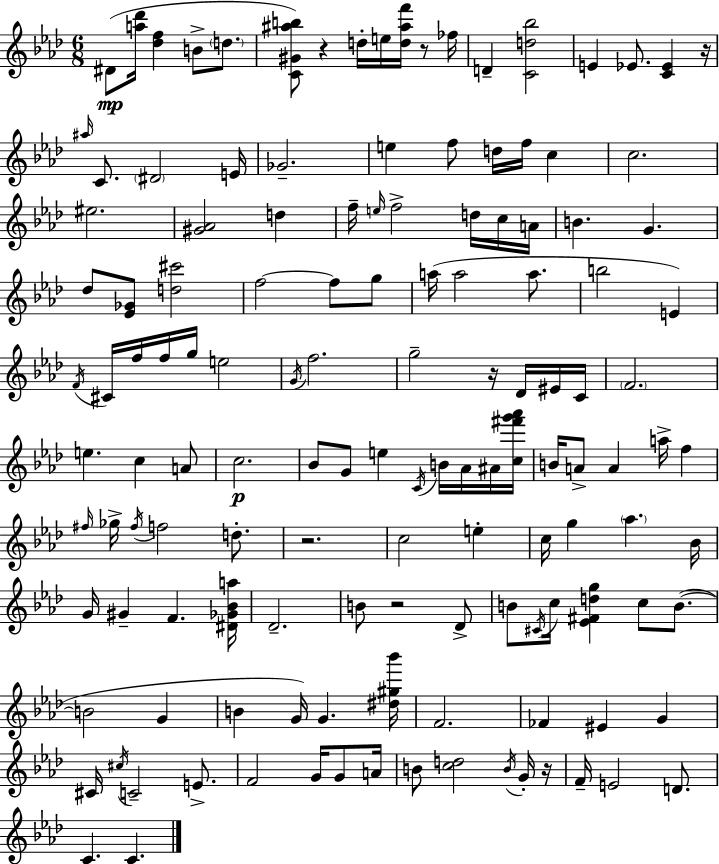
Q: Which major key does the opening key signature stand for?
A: Ab major